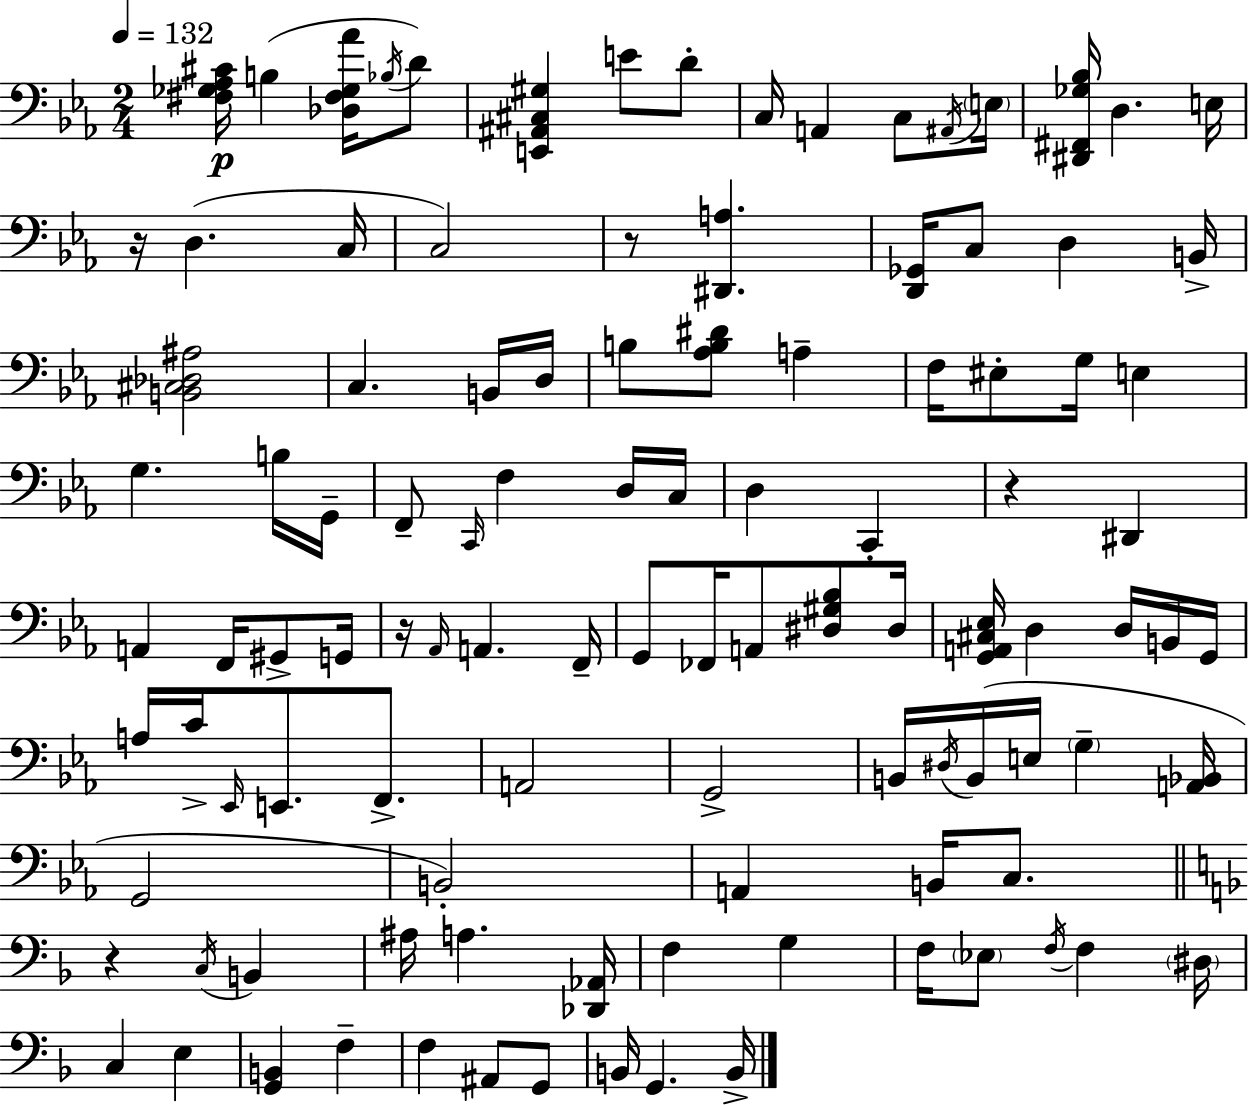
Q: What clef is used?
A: bass